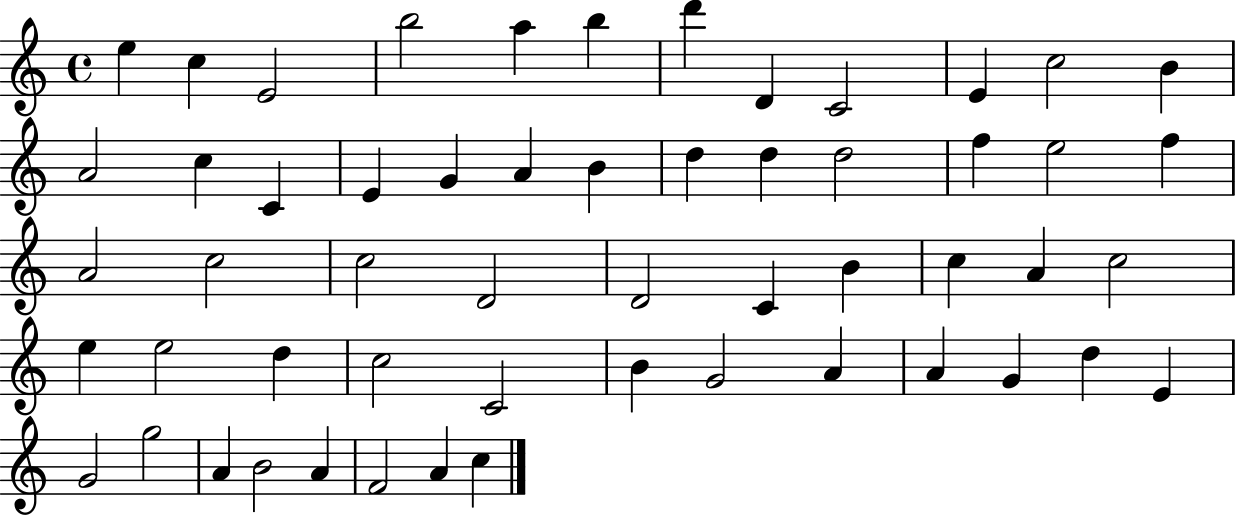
E5/q C5/q E4/h B5/h A5/q B5/q D6/q D4/q C4/h E4/q C5/h B4/q A4/h C5/q C4/q E4/q G4/q A4/q B4/q D5/q D5/q D5/h F5/q E5/h F5/q A4/h C5/h C5/h D4/h D4/h C4/q B4/q C5/q A4/q C5/h E5/q E5/h D5/q C5/h C4/h B4/q G4/h A4/q A4/q G4/q D5/q E4/q G4/h G5/h A4/q B4/h A4/q F4/h A4/q C5/q